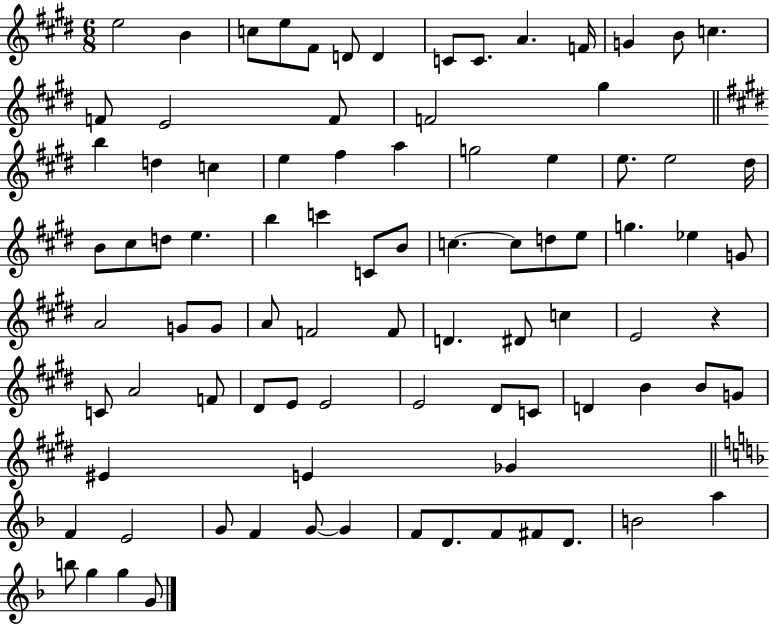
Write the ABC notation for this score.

X:1
T:
M:6/8
L:1/8
K:E
e4 B2 | =c e F =D =D2 | =C =C3/2 A3 =F/2 | =G2 B =c3 |
=F E4 =F | =F4 g2 ||
K:E
b2 =d2 =c2 | e2 f2 a2 | =g4 e2 | e3/2 e4 d/2 |
B c =d e3 | b2 =c'2 =C B | =c3- =c =d e | =g3 _e2 =G |
A4 =G =G | A =F4 =F | =D3 ^D =c2 | E4 z2 |
=C A4 =F | D E E4 | E4 D =C | =D2 B2 B =G |
^E2 =E2 _G2 ||
K:F
F2 E4 | G F2 G- G2 | F D3/2 F ^F D3/2 | =B4 a2 |
=b g2 g2 G |]